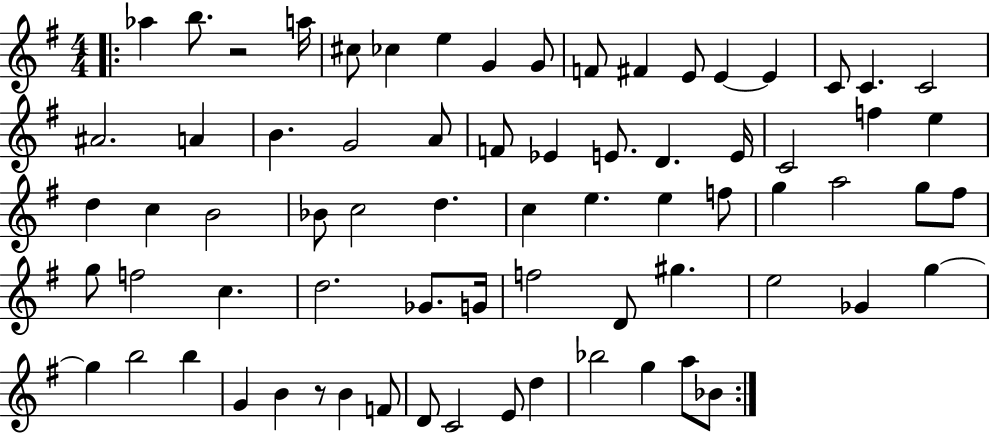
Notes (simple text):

Ab5/q B5/e. R/h A5/s C#5/e Cb5/q E5/q G4/q G4/e F4/e F#4/q E4/e E4/q E4/q C4/e C4/q. C4/h A#4/h. A4/q B4/q. G4/h A4/e F4/e Eb4/q E4/e. D4/q. E4/s C4/h F5/q E5/q D5/q C5/q B4/h Bb4/e C5/h D5/q. C5/q E5/q. E5/q F5/e G5/q A5/h G5/e F#5/e G5/e F5/h C5/q. D5/h. Gb4/e. G4/s F5/h D4/e G#5/q. E5/h Gb4/q G5/q G5/q B5/h B5/q G4/q B4/q R/e B4/q F4/e D4/e C4/h E4/e D5/q Bb5/h G5/q A5/e Bb4/e